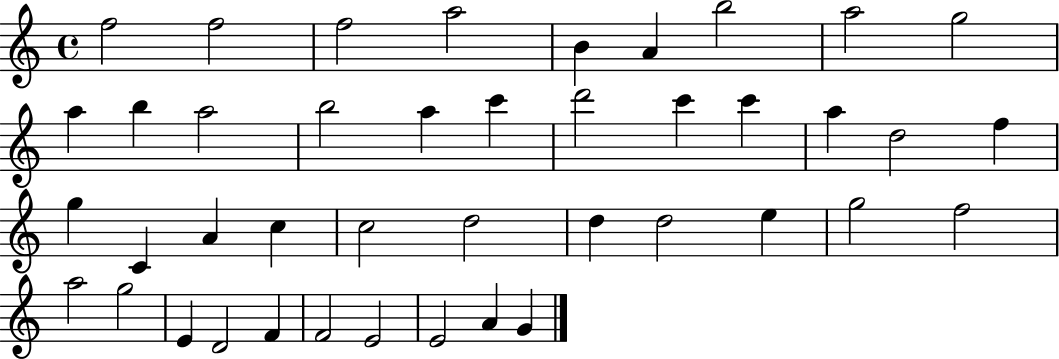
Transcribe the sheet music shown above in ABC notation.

X:1
T:
M:C
L:1/8
K:C
f4 f4 | f4 a4 | B2 A2 b4 | a4 g4 |
a2 b2 a4 | b4 a2 c'2 | d'4 c'2 c'2 | a2 d4 f2 |
g2 C2 A2 c2 | c4 d4 | d2 d4 e2 | g4 f4 |
a4 g4 | E2 D4 F2 | F4 E4 | E4 A2 G2 |]